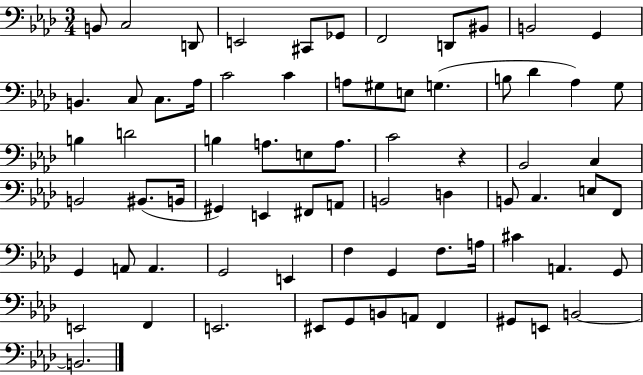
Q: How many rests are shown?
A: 1